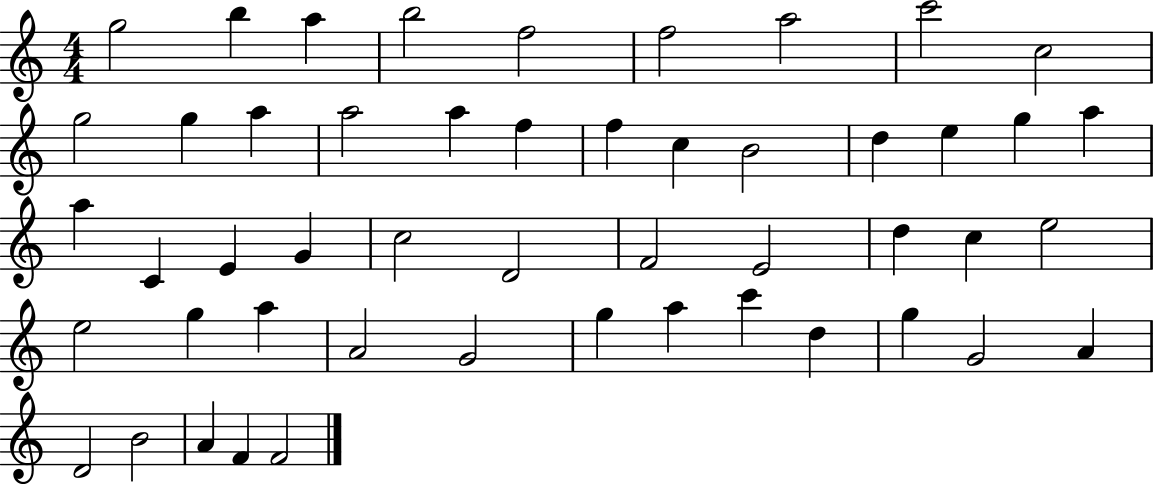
G5/h B5/q A5/q B5/h F5/h F5/h A5/h C6/h C5/h G5/h G5/q A5/q A5/h A5/q F5/q F5/q C5/q B4/h D5/q E5/q G5/q A5/q A5/q C4/q E4/q G4/q C5/h D4/h F4/h E4/h D5/q C5/q E5/h E5/h G5/q A5/q A4/h G4/h G5/q A5/q C6/q D5/q G5/q G4/h A4/q D4/h B4/h A4/q F4/q F4/h